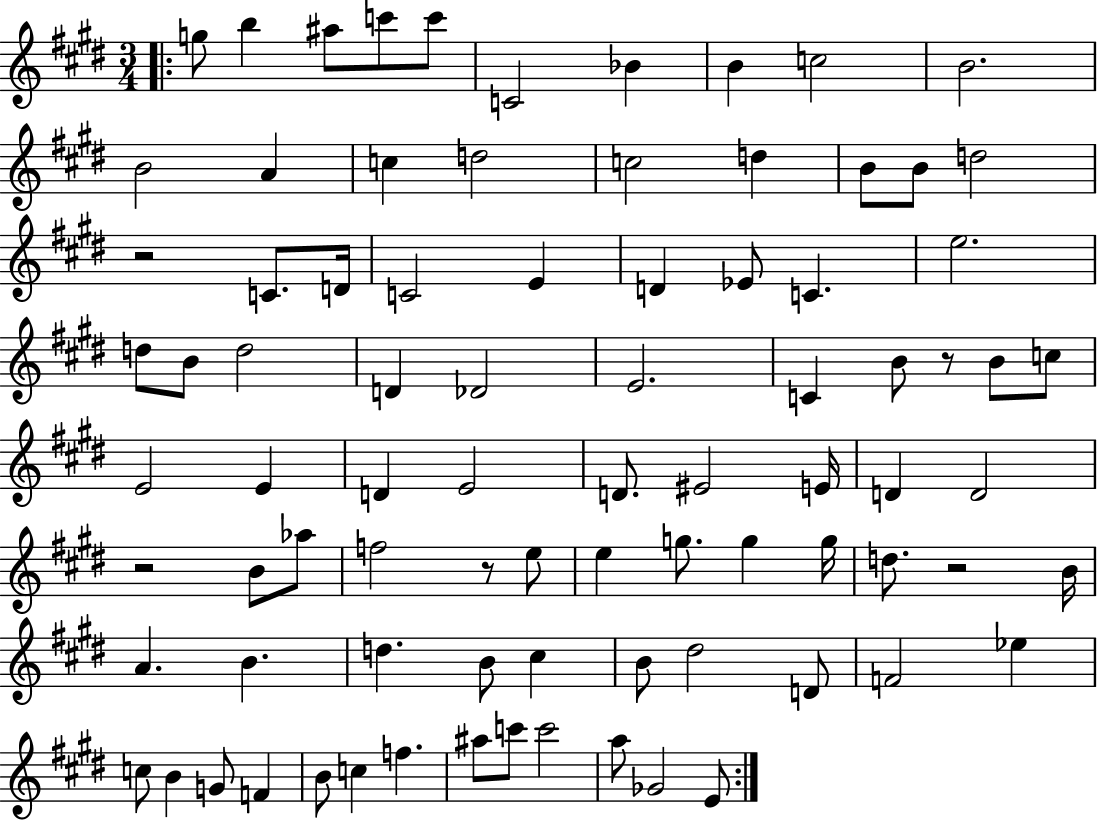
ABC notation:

X:1
T:
M:3/4
L:1/8
K:E
|: =g b2 ^a =c' =c' | =C4 _B2 | B2 =c4 | B6 |
B4 A2 | =c2 =d4 | =c4 =d2 | B B =d4 |
z4 =C3/2 =D/2 | =C4 E2 | =D2 _E =C3 | e6 |
=d B =d4 | =D2 _D4 | E6 | =C2 B z B =c |
E4 E2 | =D2 E4 | =D3/2 ^E4 =E/2 | =D2 =D4 |
z4 B _a | =f4 z e | e2 =g3/2 =g2 =g/2 | =d3/2 z4 B/2 |
A3 B3 | =d3 B c2 | B d4 =D | =F4 _e2 |
=c B2 =G =F2 | B =c2 =f3 | ^a =c' =c'4 | a _G4 E :|